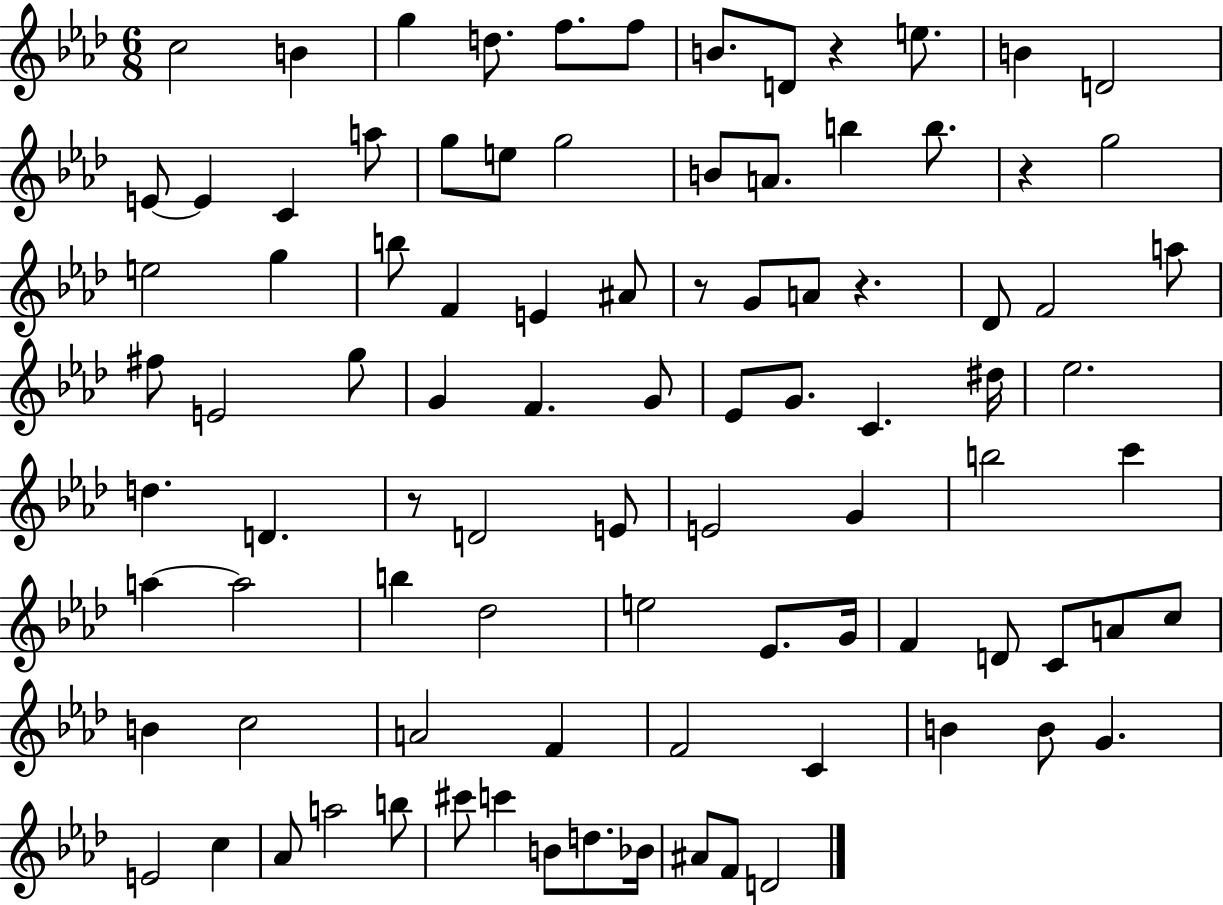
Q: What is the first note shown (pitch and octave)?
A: C5